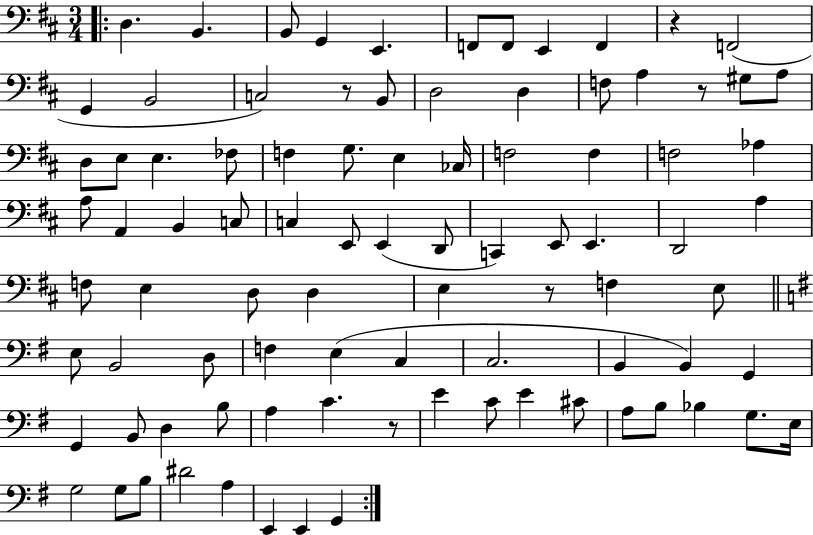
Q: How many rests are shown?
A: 5